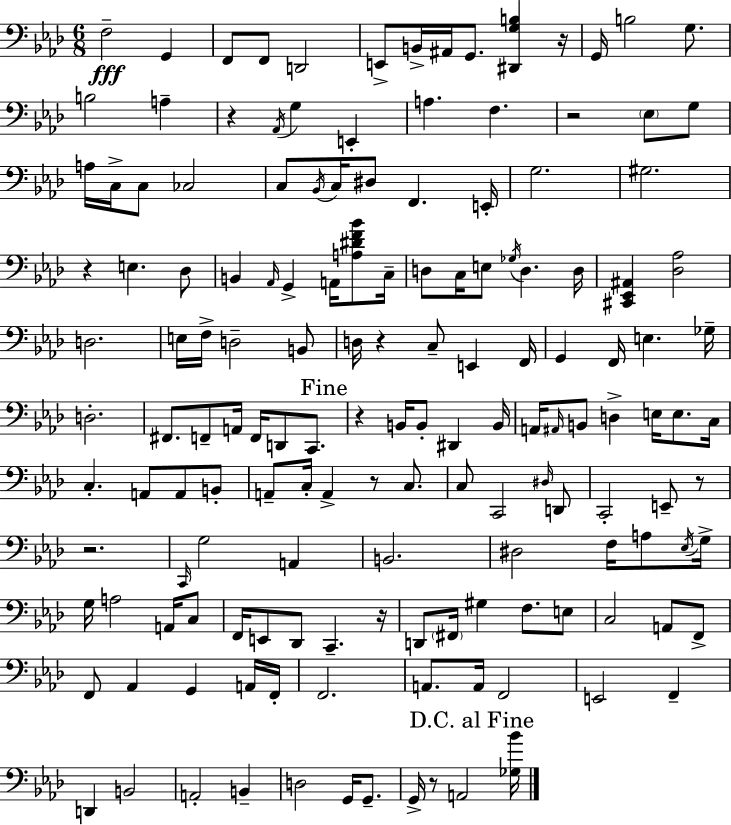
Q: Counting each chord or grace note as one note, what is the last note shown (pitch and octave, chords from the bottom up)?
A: [Gb3,Bb4]